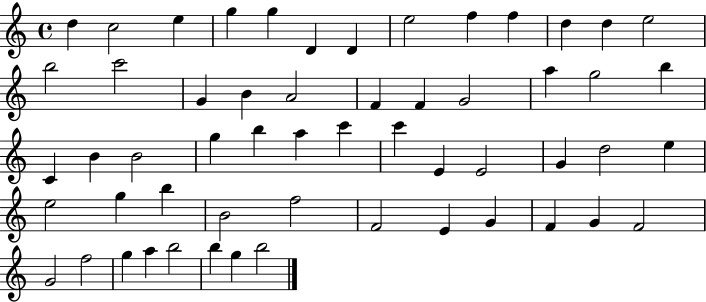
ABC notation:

X:1
T:
M:C
L:1/8
K:C
d2 c4 e2 | g2 g2 D2 D2 | e4 f2 f2 | d2 d2 e4 |
b4 c'4 | G2 B2 A4 | F2 F2 G4 | a2 g4 b2 |
C2 B2 B4 | g2 b2 a2 c'2 | c'2 E2 E4 | G2 d4 e2 |
e4 g2 b2 | B4 f4 | F4 E2 G2 | F2 G2 F4 |
G4 f4 | g2 a2 b4 | b2 g2 b4 |]